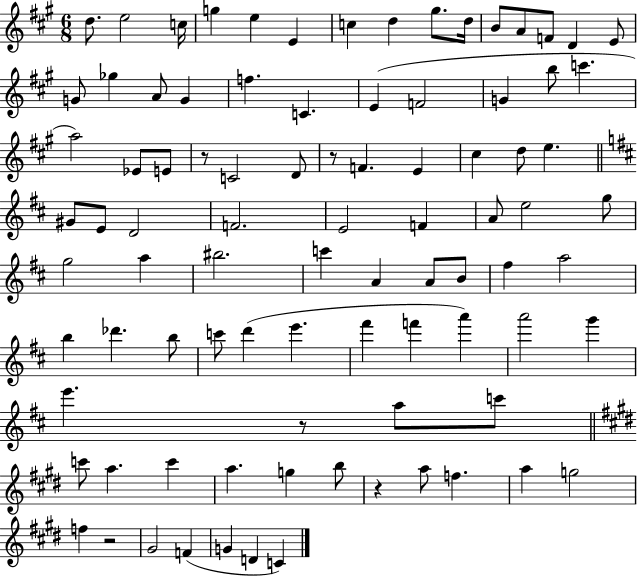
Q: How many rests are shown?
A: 5